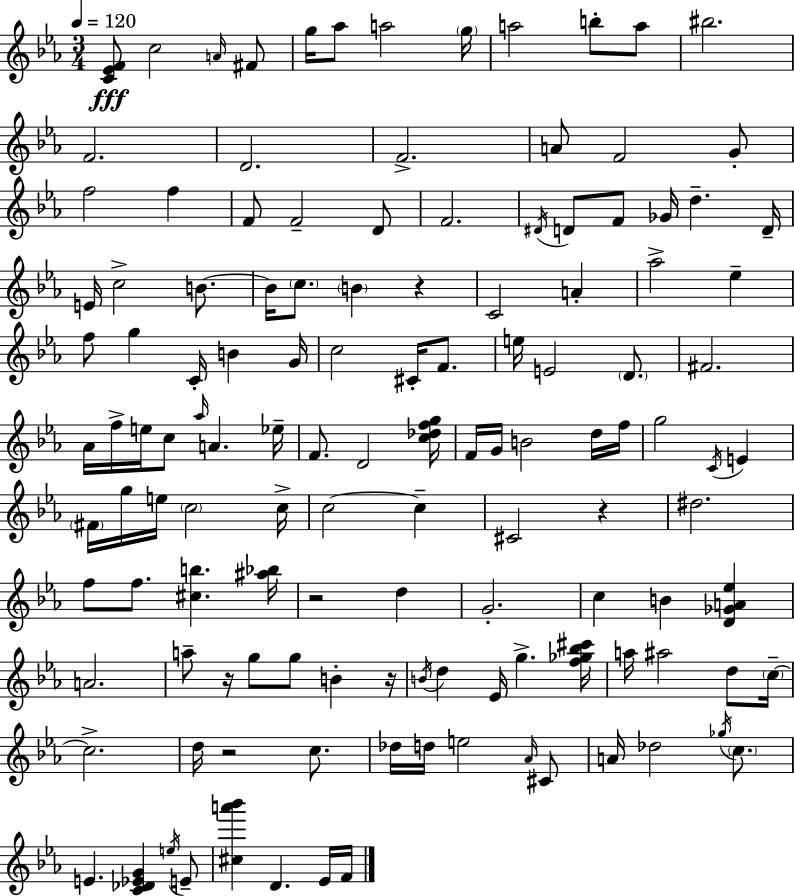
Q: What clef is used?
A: treble